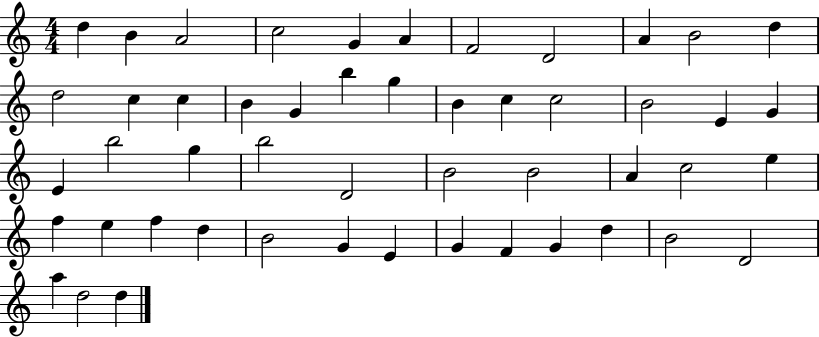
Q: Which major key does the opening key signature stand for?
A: C major